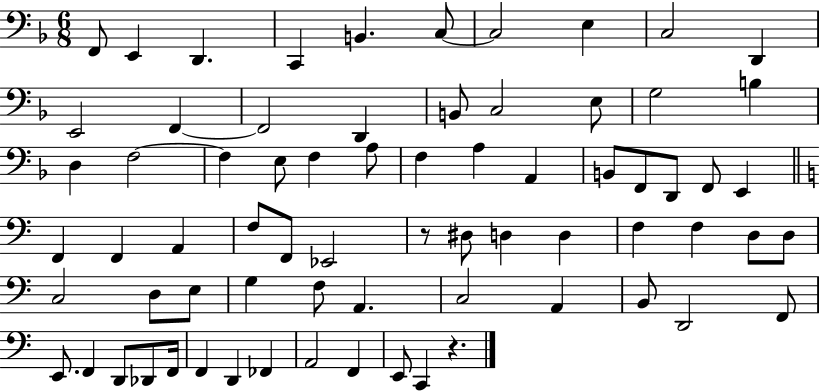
{
  \clef bass
  \numericTimeSignature
  \time 6/8
  \key f \major
  f,8 e,4 d,4. | c,4 b,4. c8~ | c2 e4 | c2 d,4 | \break e,2 f,4~ | f,2 d,4 | b,8 c2 e8 | g2 b4 | \break d4 f2~ | f4 e8 f4 a8 | f4 a4 a,4 | b,8 f,8 d,8 f,8 e,4 | \break \bar "||" \break \key a \minor f,4 f,4 a,4 | f8 f,8 ees,2 | r8 dis8 d4 d4 | f4 f4 d8 d8 | \break c2 d8 e8 | g4 f8 a,4. | c2 a,4 | b,8 d,2 f,8 | \break e,8. f,4 d,8 des,8 f,16 | f,4 d,4 fes,4 | a,2 f,4 | e,8 c,4 r4. | \break \bar "|."
}